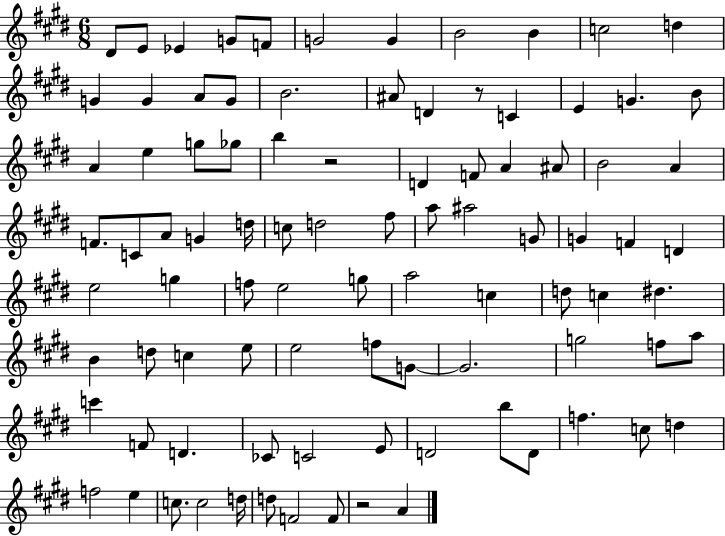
X:1
T:
M:6/8
L:1/8
K:E
D E _E2 =G =F | =G4 =G2 | B4 B2 | =c4 =d2 |
=G2 =G2 A =G | B6 | ^A =D2 z =C2 | E2 =G3 B |
A2 e2 =g _g | b2 z4 | =D2 =F A2 ^A | B4 A2 |
=F3/2 =C A =G2 =d/2 | =c =d4 f | a ^a4 =G | =G2 =F2 =D2 |
e4 =g2 | =f e4 =g | a4 =c2 | =d =c2 ^d3 |
B2 =d =c2 e | e4 =f =G- | =G6 | =g4 =f a |
=c'2 =F =D3 | _C =C4 E | =D4 b =D | =f3 =c =d2 |
=f4 e2 | =c3/2 =c4 =d/2 | =d =F4 =F | z4 A2 |]